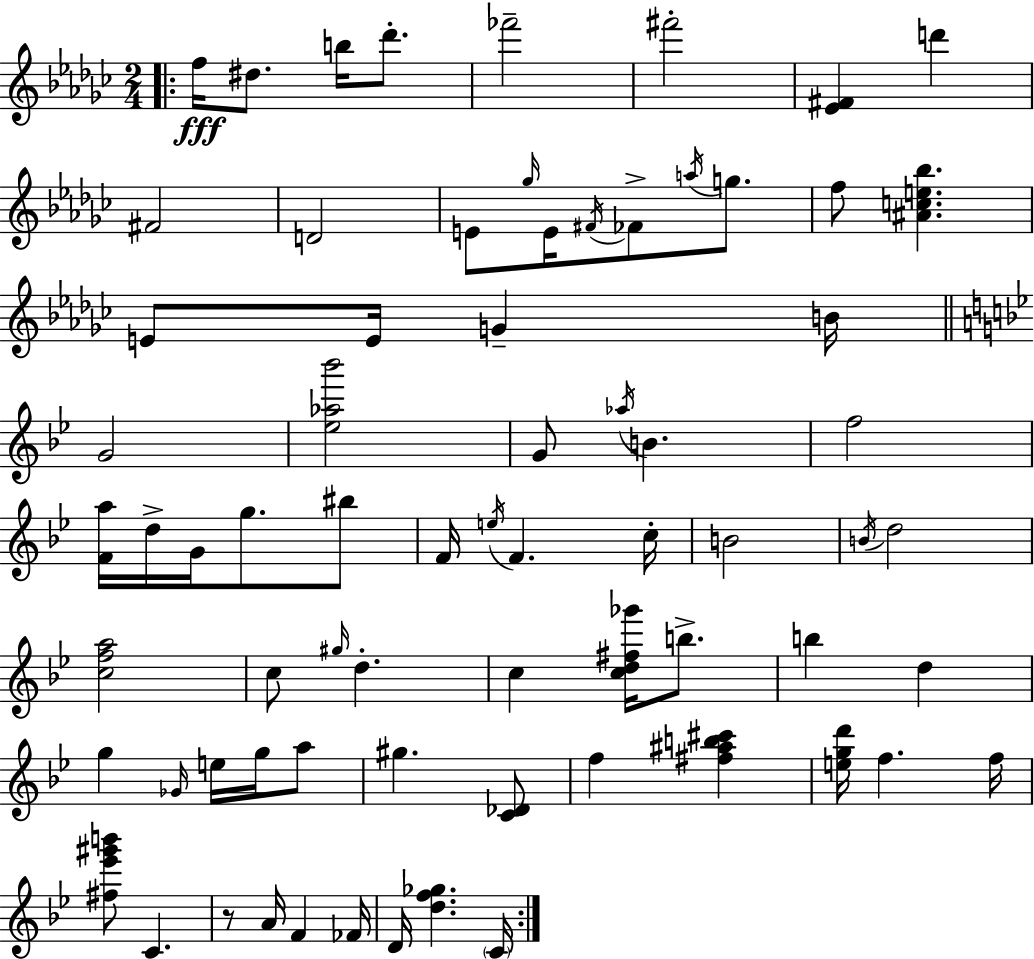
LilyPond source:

{
  \clef treble
  \numericTimeSignature
  \time 2/4
  \key ees \minor
  \repeat volta 2 { \bar ".|:" f''16\fff dis''8. b''16 des'''8.-. | fes'''2-- | fis'''2-. | <ees' fis'>4 d'''4 | \break fis'2 | d'2 | e'8 \grace { ges''16 } e'16 \acciaccatura { fis'16 } fes'8-> \acciaccatura { a''16 } g''8. | f''8 <ais' c'' e'' bes''>4. | \break e'8 e'16 g'4-- b'16 | \bar "||" \break \key g \minor g'2 | <ees'' aes'' bes'''>2 | g'8 \acciaccatura { aes''16 } b'4. | f''2 | \break <f' a''>16 d''16-> g'16 g''8. bis''8 | f'16 \acciaccatura { e''16 } f'4. c''16-. | b'2 | \acciaccatura { b'16 } d''2 | \break <c'' f'' a''>2 | c''8 \grace { gis''16 } d''4.-. | c''4 <c'' d'' fis'' ges'''>16 b''8.-> | b''4 d''4 | \break g''4 \grace { ges'16 } e''16 g''16 a''8 | gis''4. <c' des'>8 | f''4 <fis'' ais'' b'' cis'''>4 | <e'' g'' d'''>16 f''4. f''16 | \break <fis'' ees''' gis''' b'''>8 c'4. | r8 a'16 f'4 fes'16 | d'16 <d'' f'' ges''>4. \parenthesize c'16 | }
}